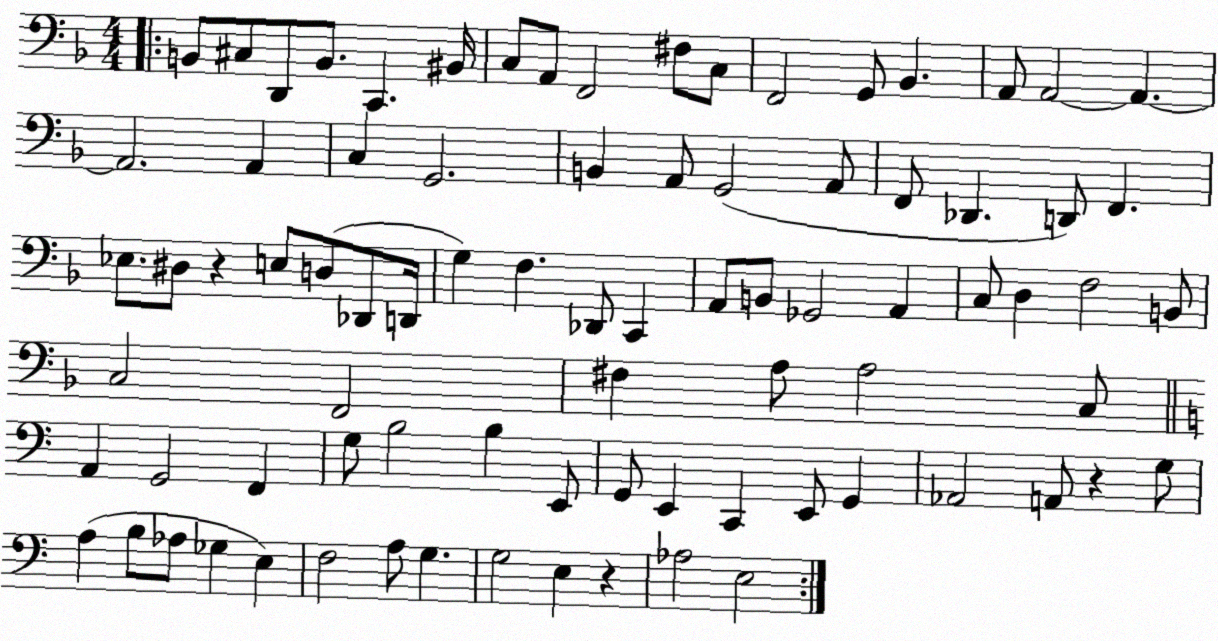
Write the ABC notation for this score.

X:1
T:
M:4/4
L:1/8
K:F clef=bass
|: =B,, ^C, D,, =B,,3/2 =C,,3 ^B,,/2 | C, A,, F,,4 ^F, C, | F,,4 G,, B,,3 | A,, A,,4- A,,3- |
A,,6 A,,2 | C,2 G,,6 | =B,,2 A,, (G,,4 A,, | F,, _D,,3 =D,,) F,,3 |
_E,3/2 ^D, z2 =E, (=D, _D,, =D,,/2 | G,2) F,3 _D,, C,,2 | A,, =B,, _G,,4 A,,2 | C, D,2 F,4 =B,, |
C,4 F,,4 | ^F,2 A, A,4 C, ||
K:Am clef=bass
A,,2 G,,4 F,,2 | G, B,4 B,2 E,, | G,, E,,2 C,,2 E,, G,,2 | _A,,4 =A,, z2 G, |
(A,2 B, _A, _G,2 E,2) | F,4 A, G,3 | G,4 E,2 z2 | _A,4 E,4 :|